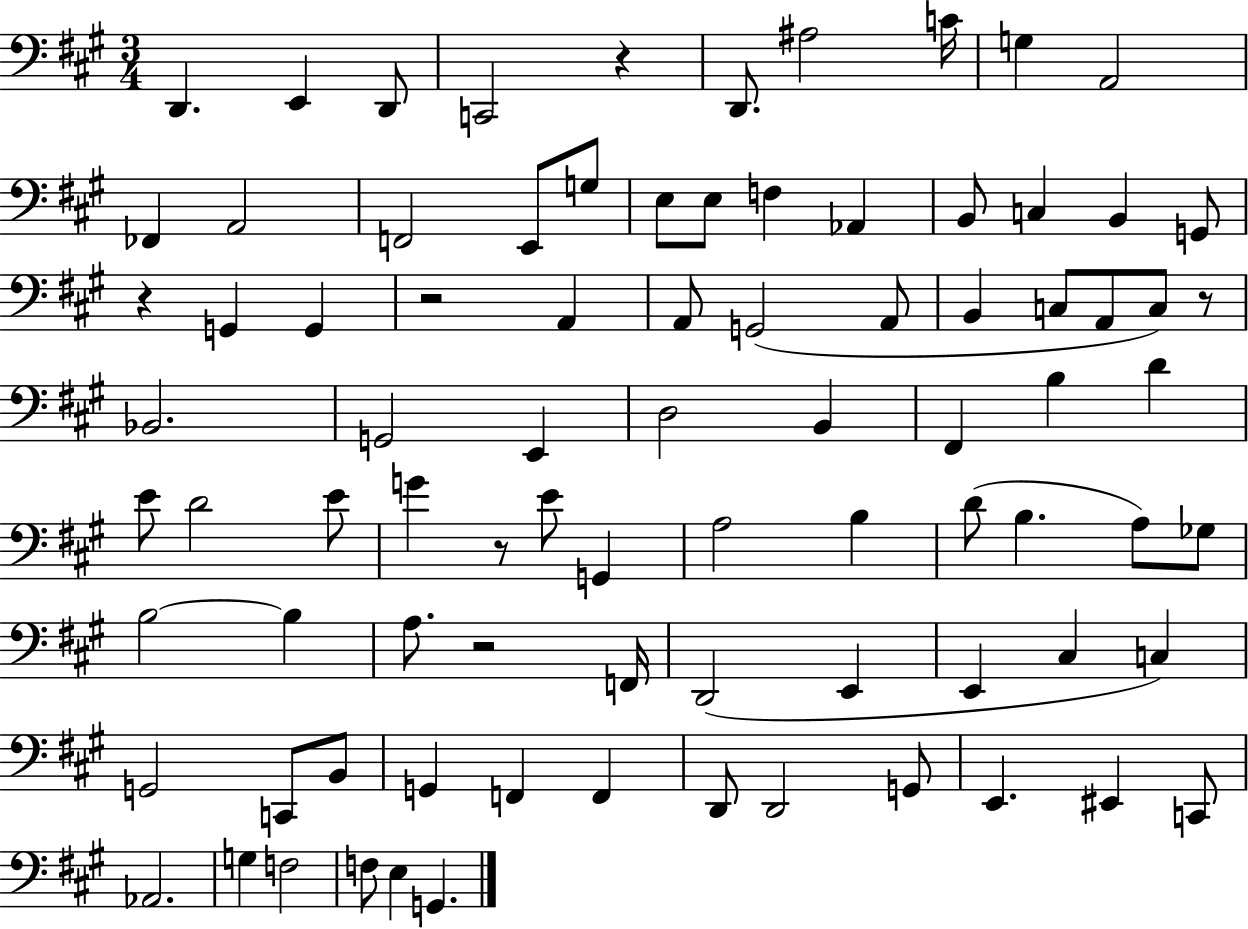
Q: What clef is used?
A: bass